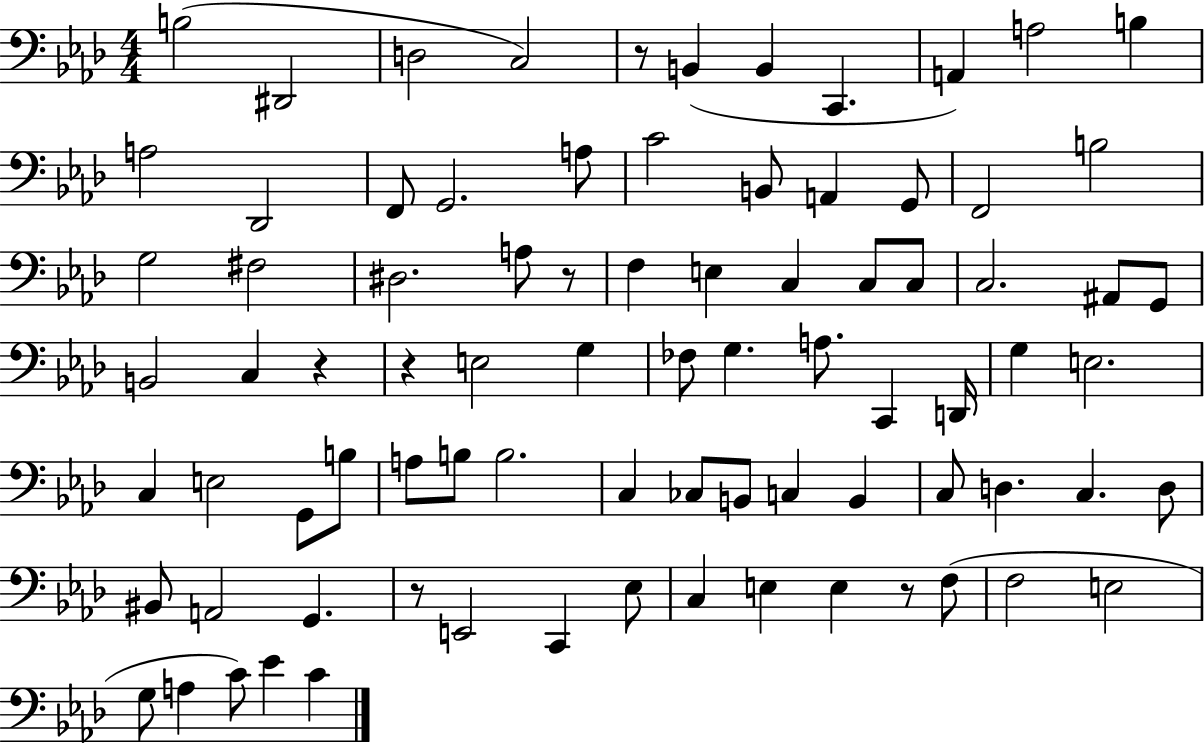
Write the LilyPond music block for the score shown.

{
  \clef bass
  \numericTimeSignature
  \time 4/4
  \key aes \major
  b2( dis,2 | d2 c2) | r8 b,4( b,4 c,4. | a,4) a2 b4 | \break a2 des,2 | f,8 g,2. a8 | c'2 b,8 a,4 g,8 | f,2 b2 | \break g2 fis2 | dis2. a8 r8 | f4 e4 c4 c8 c8 | c2. ais,8 g,8 | \break b,2 c4 r4 | r4 e2 g4 | fes8 g4. a8. c,4 d,16 | g4 e2. | \break c4 e2 g,8 b8 | a8 b8 b2. | c4 ces8 b,8 c4 b,4 | c8 d4. c4. d8 | \break bis,8 a,2 g,4. | r8 e,2 c,4 ees8 | c4 e4 e4 r8 f8( | f2 e2 | \break g8 a4 c'8) ees'4 c'4 | \bar "|."
}